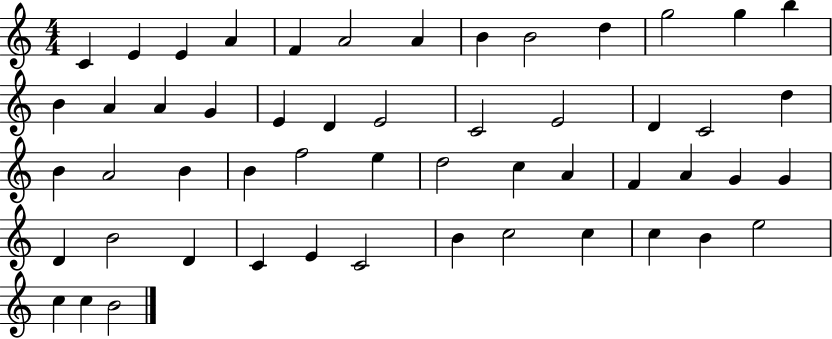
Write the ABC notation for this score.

X:1
T:
M:4/4
L:1/8
K:C
C2 E2 E2 A2 | F2 A4 A2 | B2 B4 d2 | g4 g2 b2 |
B2 A2 A2 G2 | E2 D2 E4 | C4 E4 | D2 C4 d2 |
B2 A4 B2 | B2 f4 e2 | d4 c2 A2 | F2 A2 G2 G2 |
D2 B4 D2 | C2 E2 C4 | B2 c4 c2 | c2 B2 e4 |
c2 c2 B4 |]